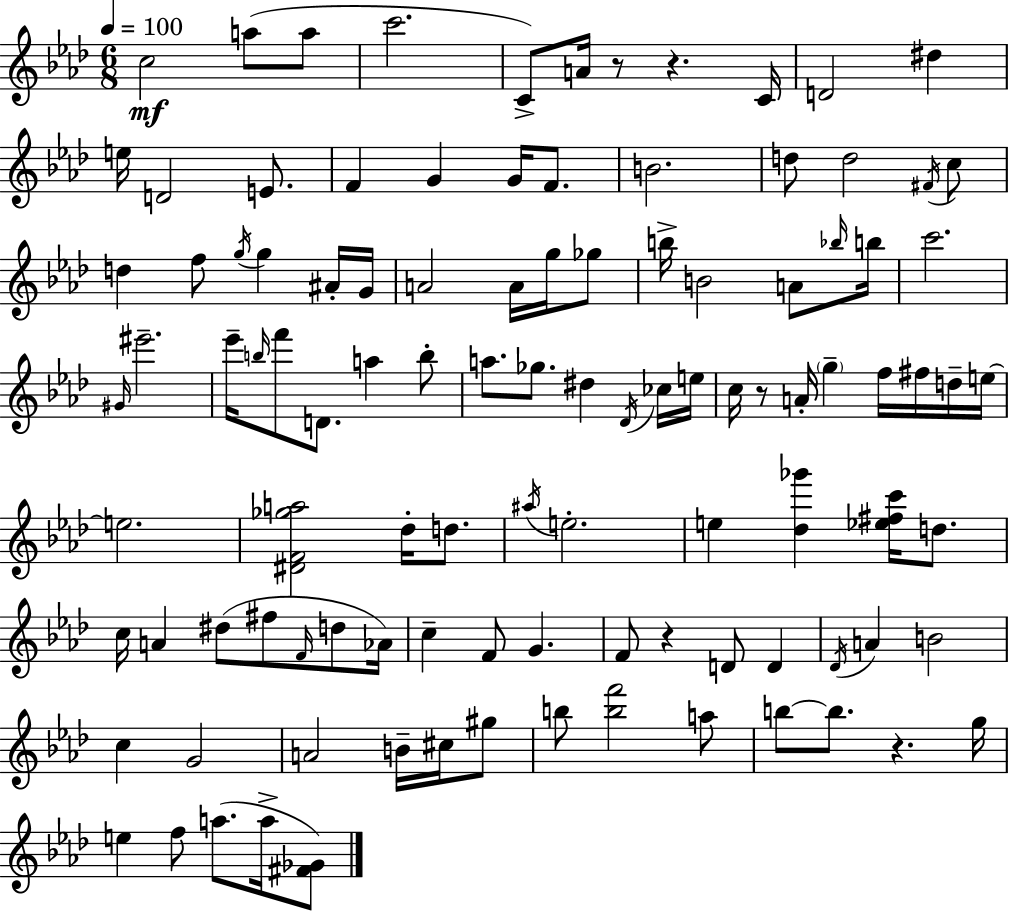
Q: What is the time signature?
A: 6/8